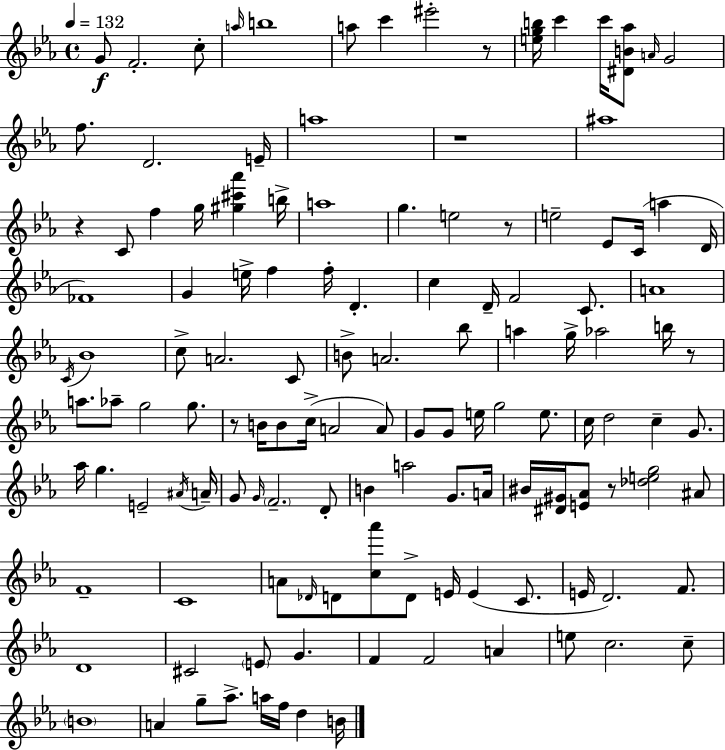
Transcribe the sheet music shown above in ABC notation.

X:1
T:
M:C
L:1/8
Q:1/4=132
K:Eb
!f!G .F6 .c | {=a/2} =b8 | =a c'2 .^e'4 z | [=eg=b]/2 c'2 c'/2 [^D=Ba] {=A/2} G4 |
f3/2 D6 !tenuto!=E/2 | =a8 | z8 | ^a8 |
z2 C f2 g/2 [^g^c'a']2 !accent!=b/2 | =a8 | g3 =e4 z | !tenuto!=e4 _E (C/2 =a2 D/2 |
_F8) | G2 !accent!=e/2 f2 .f/2 .D3 | c2 !tenuto!D/2 F4 C3/2 | =A8 |
{/C/2} B8 | !accent!c =A6 C | !accent!=B =A6 _b | =a2 !accent!g/2 _a4 =b/2 z |
=a3/2 !tenuto!_a g4 g3/2 | z =B/2 =B (!accent!c/2 =A4 =A) | G G =e/2 g4 =e3/2 | c/2 d4 !tenuto!c2 G3/2 |
a/2 g3 !tenuto!=E4 {/^A/2} !tenuto!=A/2 | G {G/2} !tenuto!F6 .D | =B2 =a4 G3/2 =A/2 | ^B/2 [^D^G]/2 [=EA] z [_d=e=g]4 ^A |
!tenuto!F8 | C8 | =A {_D/2} =D [c_a'] !accent!=D =E/2 (=E2 C3/2 | =E/2 D6) F3/2 |
D8 | ^C4 =E G3 | F2 F4 =A2 | =e c6 !tenuto!c |
=B8 | =A2 !tenuto!g !accent!_a3/2 =a/2 f/2 d2 =B/2 |]